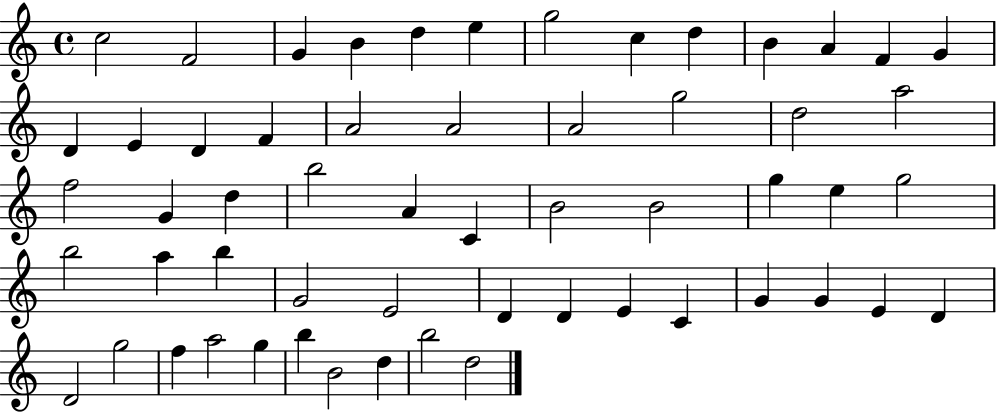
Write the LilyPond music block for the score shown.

{
  \clef treble
  \time 4/4
  \defaultTimeSignature
  \key c \major
  c''2 f'2 | g'4 b'4 d''4 e''4 | g''2 c''4 d''4 | b'4 a'4 f'4 g'4 | \break d'4 e'4 d'4 f'4 | a'2 a'2 | a'2 g''2 | d''2 a''2 | \break f''2 g'4 d''4 | b''2 a'4 c'4 | b'2 b'2 | g''4 e''4 g''2 | \break b''2 a''4 b''4 | g'2 e'2 | d'4 d'4 e'4 c'4 | g'4 g'4 e'4 d'4 | \break d'2 g''2 | f''4 a''2 g''4 | b''4 b'2 d''4 | b''2 d''2 | \break \bar "|."
}